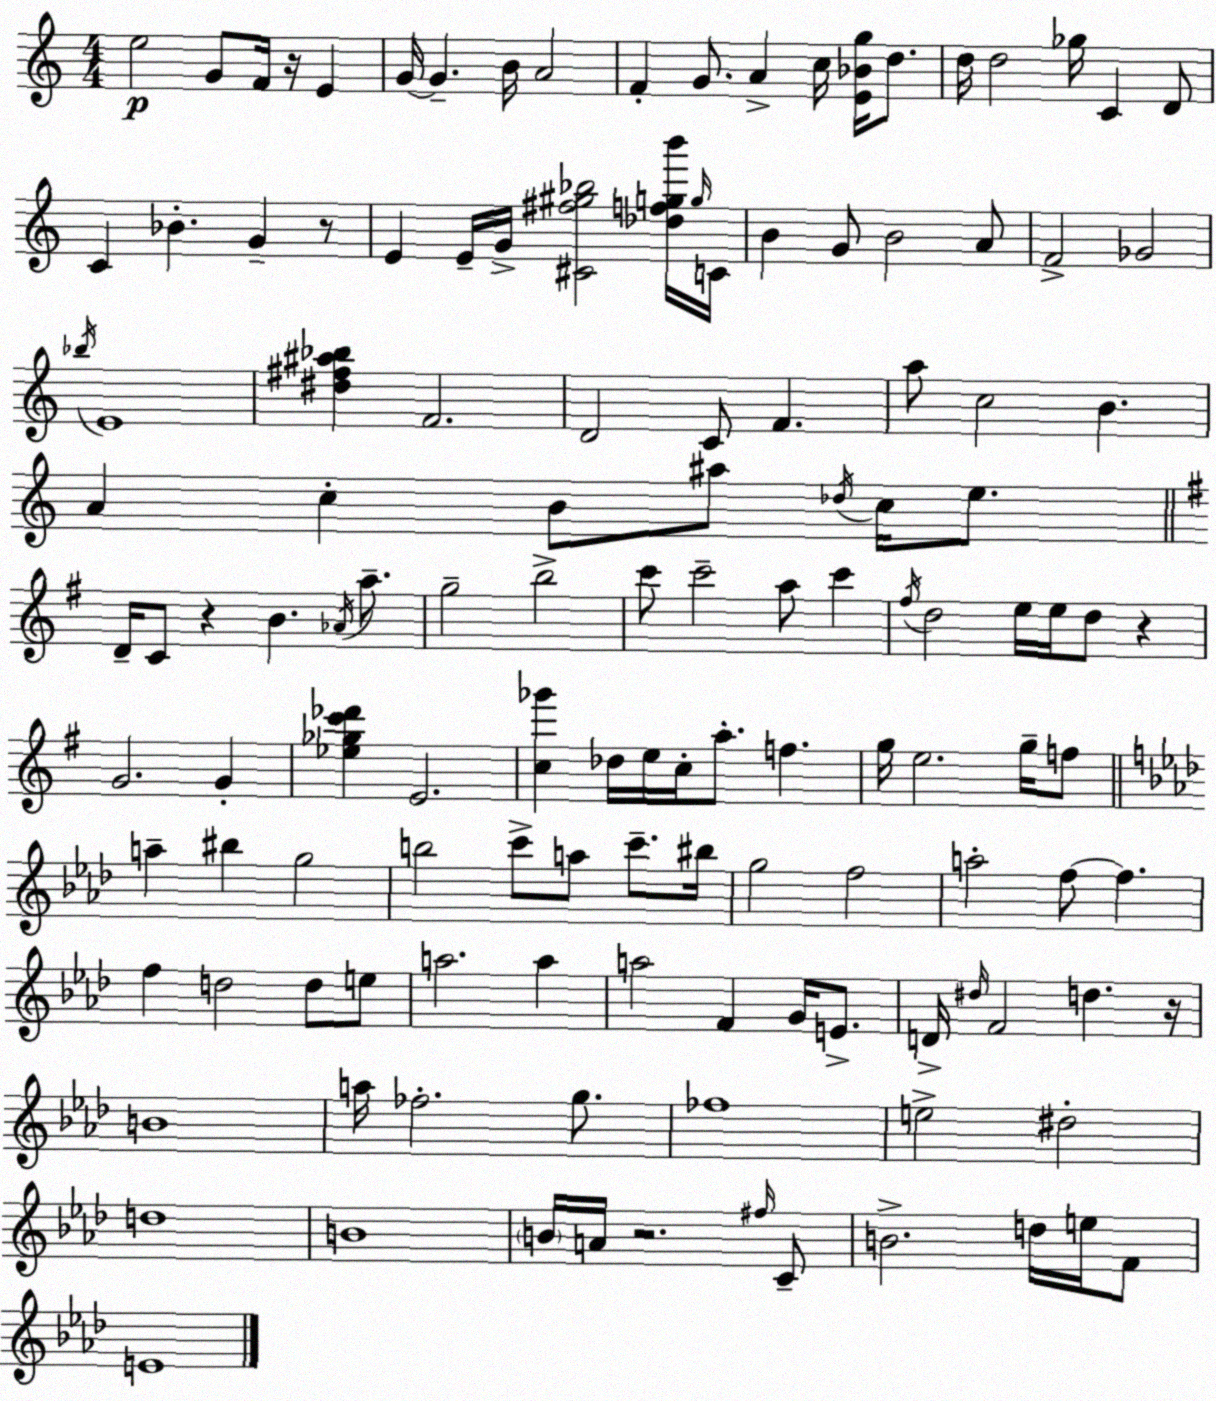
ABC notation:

X:1
T:
M:4/4
L:1/8
K:Am
!p!e4 G F/2 z/2 E2 | G/2- !tenuto!G3 B/2 A4 | .F2 G3/2 !accent!A2 c/2 [E_Bg]/2 d3/2 | d/2 d4 _g/2 C2 D |
C2 ._B3 !tenuto!G2 z | E2 !tenuto!E/2 !accent!G/2 [^C^f^g_b]4 [_d=f=g=b']/2 {=g/2} =C/2 | B2 G B4 A | !accent!F4 _G4 |
{/_b/2} E8 | [^d^f^a_b]2 =F6 | D4 C F3 | a c4 B3 |
A2 .c2 B ^a {/_d/2} c/2 e3/2 ||
K:Em
!tenuto!D/2 C z2 B3 {/_A/2} !tenuto!=a3/2 | !tenuto!g4 !accent!b4 | c' !tenuto!c'4 a c'2 | {/f/2} d4 e/2 e/2 d z2 |
G6 .G2 | [_e_gc'_d']2 =E6 | [c_g']2 _d/2 e/2 .c/2 .a3/2 =f3 | g/2 e6 !tenuto!g/2 =f ||
K:Fm
!tenuto!=a2 ^b2 g4 | =b4 !accent!c' =a !tenuto!c'3/2 ^b/2 | g4 f4 | .=a4 f- f3 |
f2 =d4 =d =e | =a6 =a2 | =a4 F2 G/2 !accent!=E3/2 | !accent!=D/2 {^d/2} F4 =d3 z/2 |
=B8 | =a/2 ._f6 g3/2 | _f8 | !accent!=e4 .^d4 |
=d8 | =B8 | =B/2 =A/2 z6 {^f/2} !tenuto!C | !accent!=B6 =d/2 =e/2 F |
=E8 |]